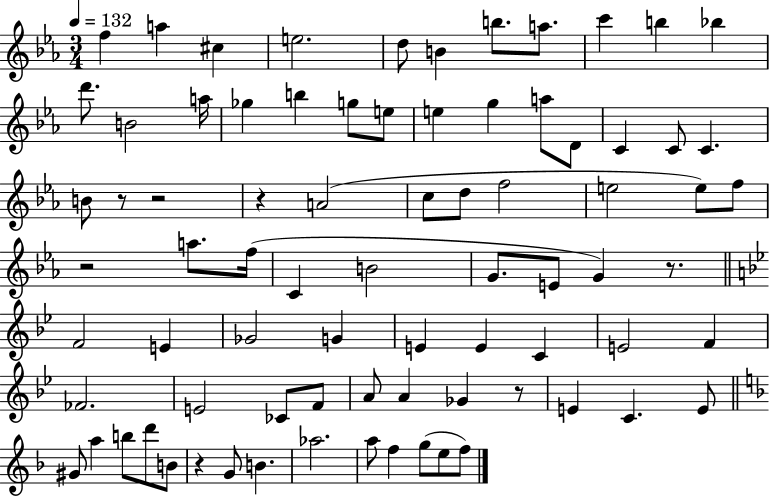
X:1
T:
M:3/4
L:1/8
Q:1/4=132
K:Eb
f2 =a2 ^c2 | =e6 | d =B2 =b3/2 =a3/2 | c'2 =b2 _b2 |
d'3/2 =B4 =a/2 | _g2 =b2 =g =e | =e2 g2 =a D | C2 C C3 |
=B z z4 | z2 (=A4 | c d f4 | =e4 =e) f |
z4 =a3/2 (f/2 | C2 =B4 | G3/2 =E G2) z3/2 ||
K:Gm
F4 =E2 | _G4 =G2 | =E2 =E2 C2 | =E4 F2 |
_F6 | =E4 _C F | A A2 _G2 z | =E2 C3 =E ||
K:F
^G a2 =b d' =B | z2 G =B3 | _a6 | a f2 (g e f) |]